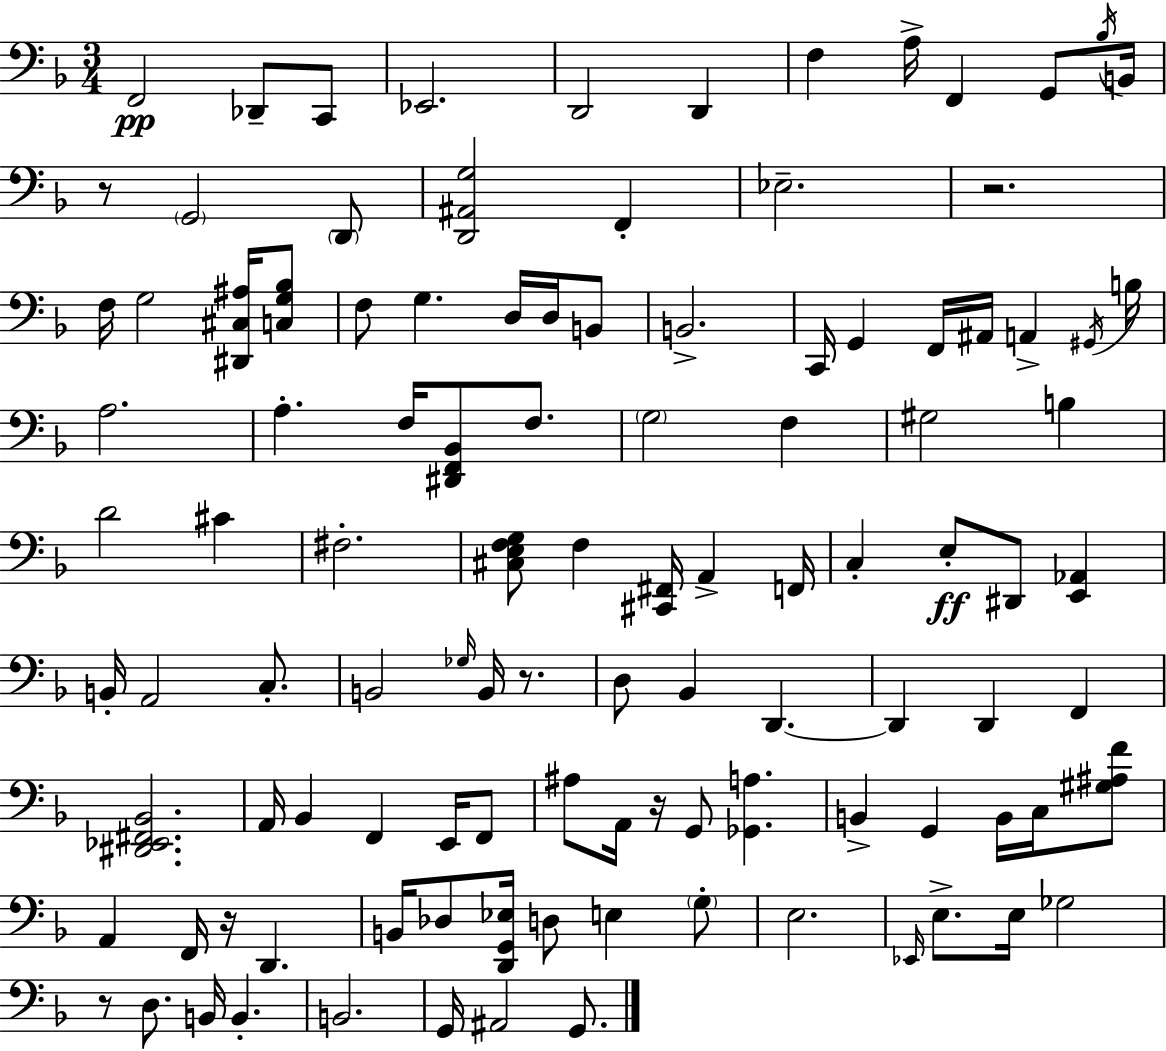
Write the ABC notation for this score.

X:1
T:
M:3/4
L:1/8
K:Dm clef=bass
!pp!F,,4 !tenuto!_D,, C,, | _E,,6 | D,,4 D,,2 | F,2 !accent!A,/2 F,,2 G,, {/B,/2} =B,,/2 |
z G,,4 D,, | [D,,^A,,G,]4 .F,,2 | !tenuto!_E,6 | z6 |
F,/2 G,4 [^D,,^C,^A,]/2 [=C,G,B,] | F, G,3 D,/2 D,/2 =B,, | !accent!=B,,6 | C,,/2 G,,2 F,,/2 ^A,,/2 !accent!=A,,2 {/^G,,/2} =B,/2 |
A,6 | .A,3 F,/2 [^D,,F,,B,,] F,3/2 | G,4 F,2 | ^G,4 =B,2 |
D4 ^C2 | .^F,6 | [^C,E,F,G,] F,2 [^C,,^F,,]/2 !accent!A,,2 =F,,/2 | .C,2 !ff!.E, ^D,, [E,,_A,,]2 |
.=B,,/2 A,,4 .C,3/2 | =B,,4 {_G,/2} =B,,/2 z3/2 | D, B,,2 D,,3- | D,,2 D,,2 F,,2 |
[^D,,_E,,^F,,B,,]6 | A,,/2 B,,2 F,,2 E,,/2 F,, | ^A, =A,,/2 z/2 G,, [_G,,=A,]3 | !accent!=B,,2 G,,2 =B,,/2 C,/2 [^G,^A,F] |
A,,2 F,,/2 z/2 D,,3 | =B,,/2 _D, [=D,,G,,_E,]/2 =D, =E,2 .G, | E,6 | {_E,,/2} !accent!=E,3/2 =E,/2 _G,4 |
z D,3/2 =B,,/2 .=B,,3 | =B,,6 | G,,/2 ^A,,4 G,,3/2 |]